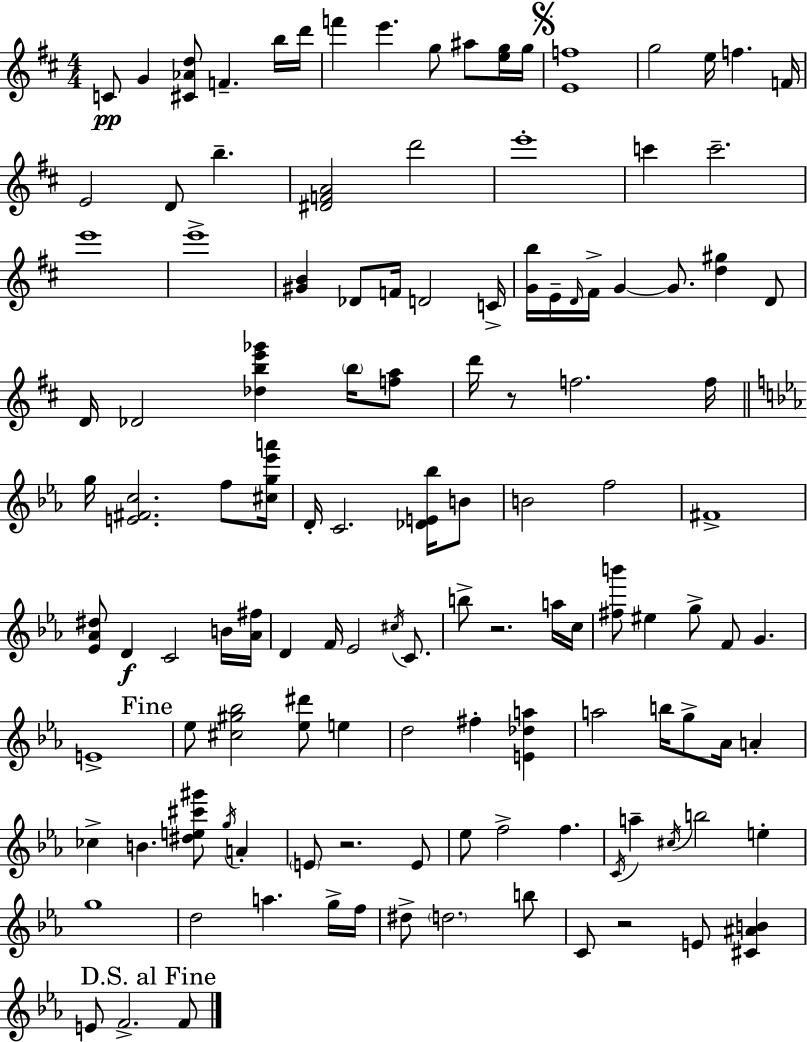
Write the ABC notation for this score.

X:1
T:
M:4/4
L:1/8
K:D
!pp!=C G2 [^C_Ad] !tenuto!=F3 b/2 d'/2 | =f'2 e'3 g ^a [eg]/2 g/2 !segno!| [E=f]8 | g4 e/2 =f3 =F/2 |
E4 D !tenuto!b3 | [^D=FA]4 =d'4 | .e'8 | =c'2 !tenuto!=c'6 |
e'8 | !accent!e'8 | [^GB]2 _D =F/2 =D4 !accent!=C/2 | [Gb]/2 !tenuto!E/2 {D/2} !accent!F/2 G2- G3/2 [d^g]2 D |
D/2 _D4 [_dbe'_g']2 b/2 [=fa] | d'/2 z =f6 =f/2 ||
K:Eb
g/2 [=E^Fc]6 =f [^cg_e'=a']/2 | .D/2 C6 [_D=Eb]/2 =B | =B4 f4 | !accent!^F8 |
[EA^d] !f!=D2 C4 =B/2 [A^f]/2 | D2 F/2 E4 {/^c/2} =C3/2 | !accent!=b z6 =a/2 c/2 | [^f=b'] ^e2 !accent!g =F G3 |
!accent!=E8 "^Fine"| e [^c^gb]4 [e^d'] =e2 | d4 .^f2 [=E_d=a]2 | =a4 =b/2 !accent!g _A/2 .=A2 |
!accent!_c2 =B3 [^d=e^c'^g'] {/=g/2} .=A2 | =E z6 =E | e !accent!f4 f3 | {/C/2} !tenuto!=a2 {/^c/2} =b4 .=e2 |
g8 | d4 =a3 !accent!g/2 f/2 | !accent!^d =d6 =b | C z4 =E [^C^A=B]2 |
=E !accent!F6 F "^D.S. al Fine"|]